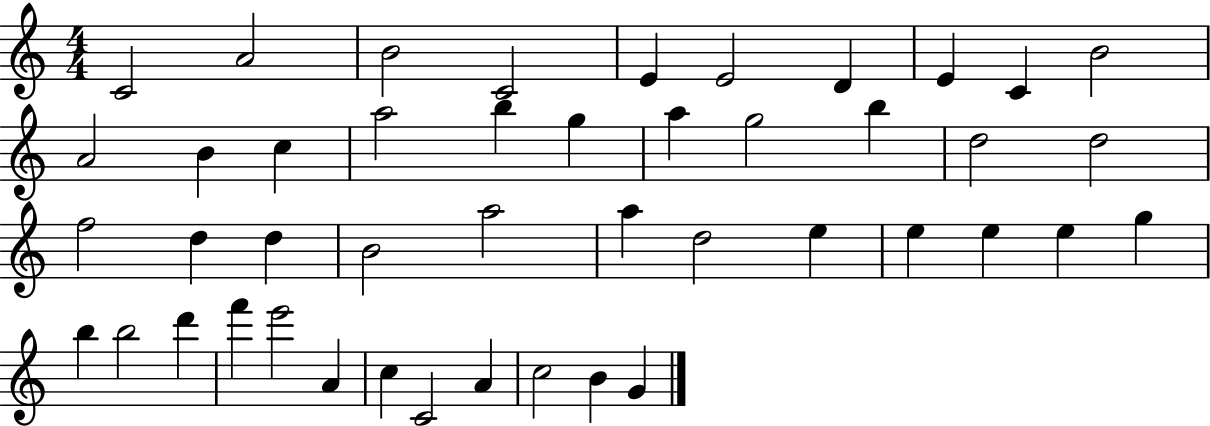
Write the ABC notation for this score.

X:1
T:
M:4/4
L:1/8
K:C
C4 A4 | B4 C4 | E2 E4 D2 | E2 C2 B4 |
A4 B2 c2 | a4 b2 g2 | a2 g4 b2 | d4 d4 |
f4 d2 d2 | B4 a4 | a2 d4 e2 | e2 e2 e2 g2 |
b2 b4 d'2 | f'2 e'4 A2 | c2 C4 A2 | c4 B2 G2 |]